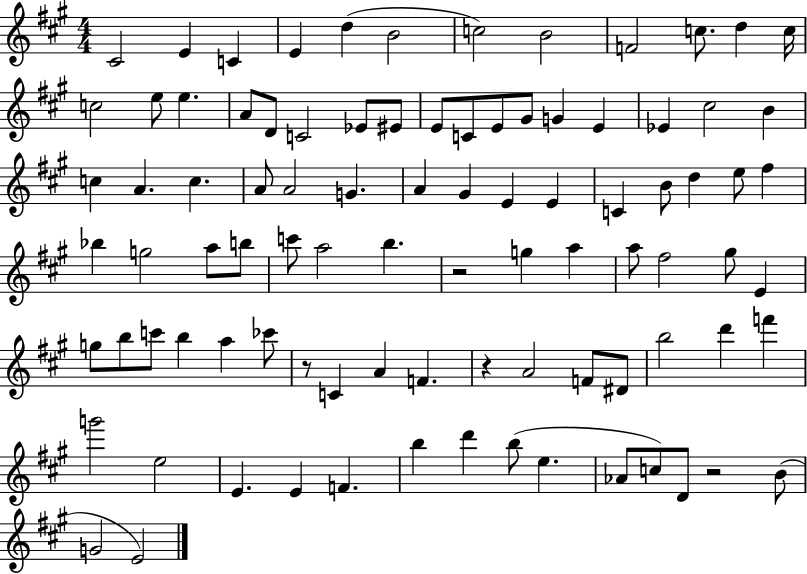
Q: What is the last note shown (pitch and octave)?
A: E4